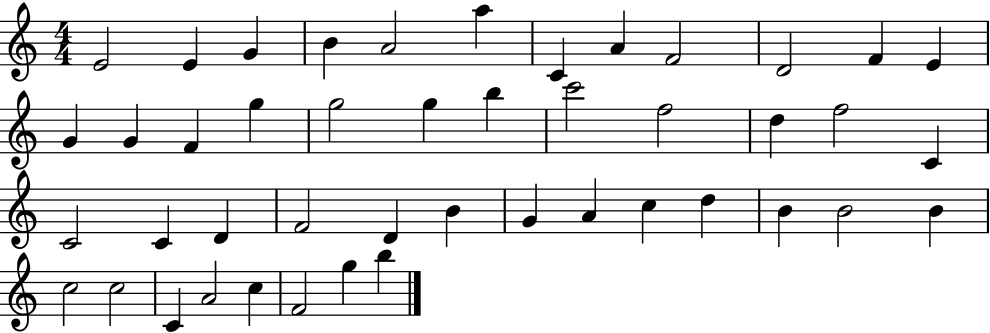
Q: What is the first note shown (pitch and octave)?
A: E4